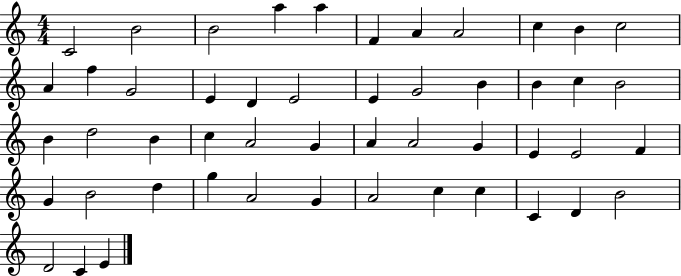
{
  \clef treble
  \numericTimeSignature
  \time 4/4
  \key c \major
  c'2 b'2 | b'2 a''4 a''4 | f'4 a'4 a'2 | c''4 b'4 c''2 | \break a'4 f''4 g'2 | e'4 d'4 e'2 | e'4 g'2 b'4 | b'4 c''4 b'2 | \break b'4 d''2 b'4 | c''4 a'2 g'4 | a'4 a'2 g'4 | e'4 e'2 f'4 | \break g'4 b'2 d''4 | g''4 a'2 g'4 | a'2 c''4 c''4 | c'4 d'4 b'2 | \break d'2 c'4 e'4 | \bar "|."
}